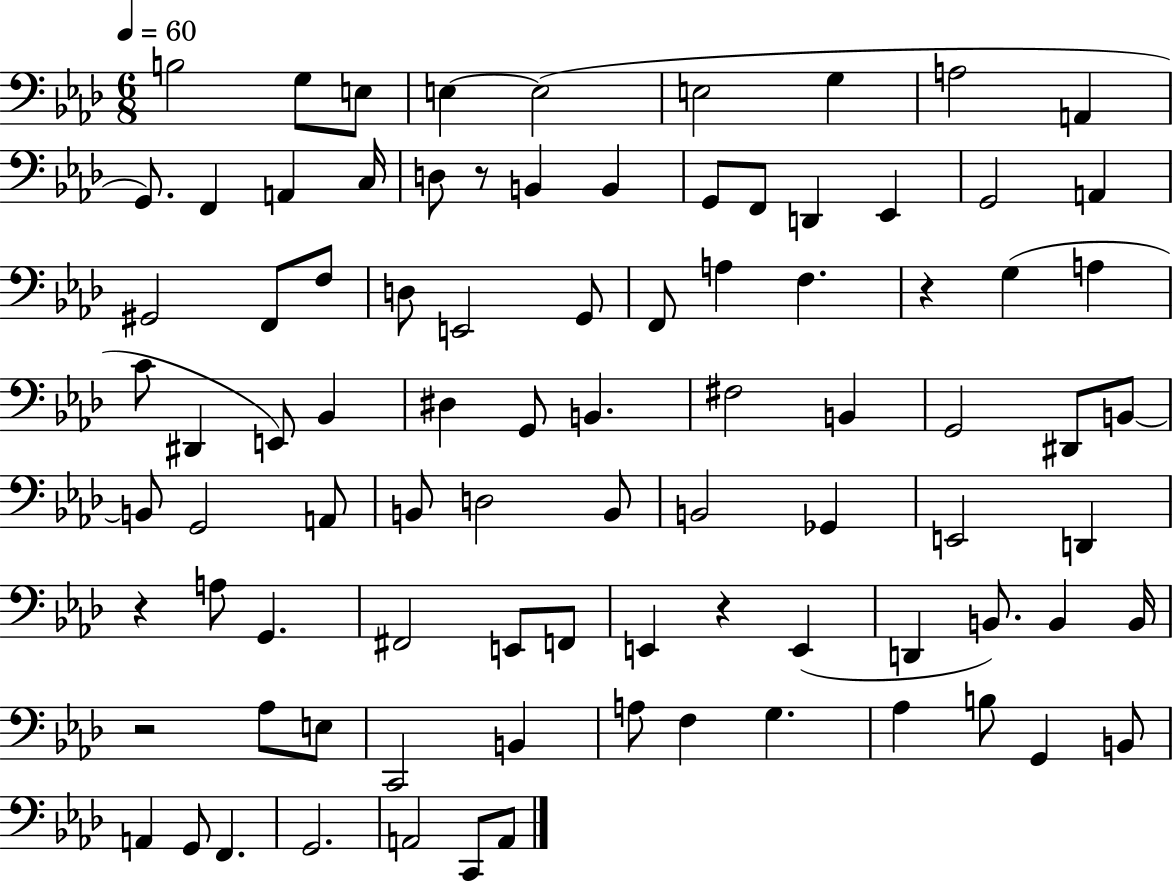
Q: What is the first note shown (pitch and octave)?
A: B3